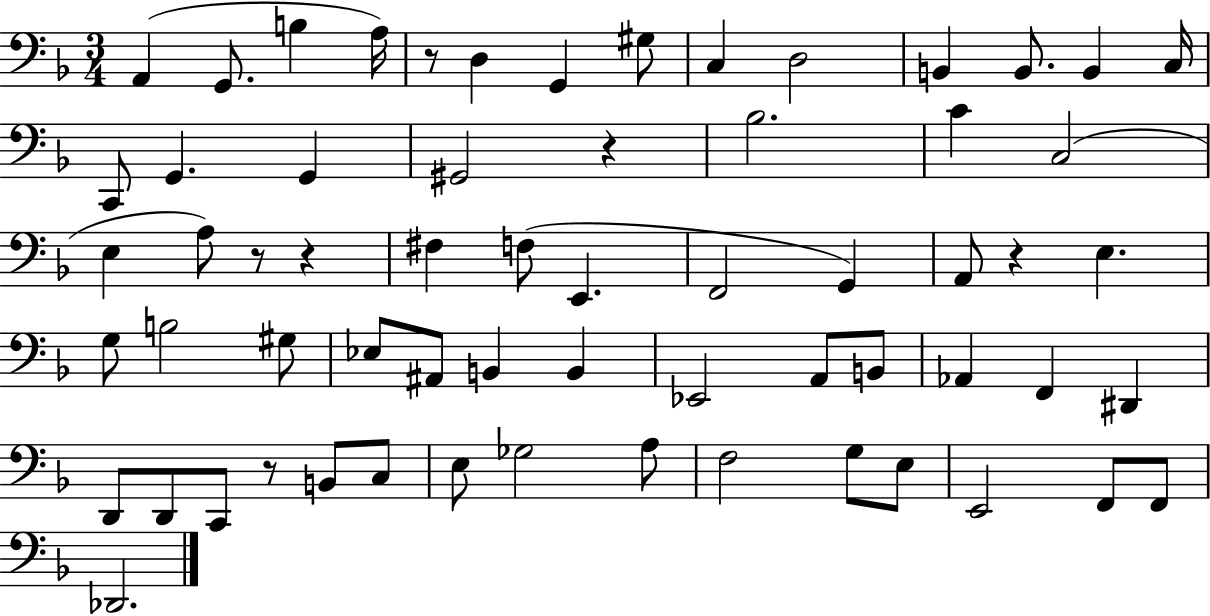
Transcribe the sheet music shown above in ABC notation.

X:1
T:
M:3/4
L:1/8
K:F clef=bass
(A,,2 G,,3/2 =B,2 A,/2) | z D,2 G,,2 ^G, | C,2 D,4 | =B,,2 =B,,3/2 =B,,2 C,/2 |
C,, G,,3 G,,2 | ^G,,4 z2 | B,6 | C2 (C,4 |
E,2 A,) z z2 | ^F,2 (=F, E,,3 | F,,4 G,,2) | A,, z2 E,3 |
G, =B,4 ^G, | _E, ^A,, =B,,2 =B,,2 | _E,,4 A,, =B,, | _A,,2 F,,2 ^D,,2 |
D,, D,, C,, z =B,, C, | E, _G,4 A, | F,4 G, E, | E,,4 F,, F,, |
_D,,6 |]